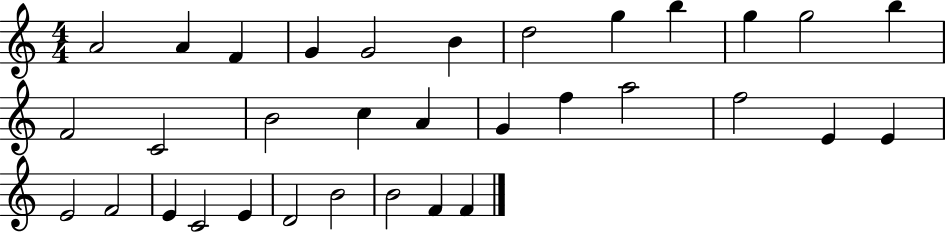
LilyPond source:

{
  \clef treble
  \numericTimeSignature
  \time 4/4
  \key c \major
  a'2 a'4 f'4 | g'4 g'2 b'4 | d''2 g''4 b''4 | g''4 g''2 b''4 | \break f'2 c'2 | b'2 c''4 a'4 | g'4 f''4 a''2 | f''2 e'4 e'4 | \break e'2 f'2 | e'4 c'2 e'4 | d'2 b'2 | b'2 f'4 f'4 | \break \bar "|."
}